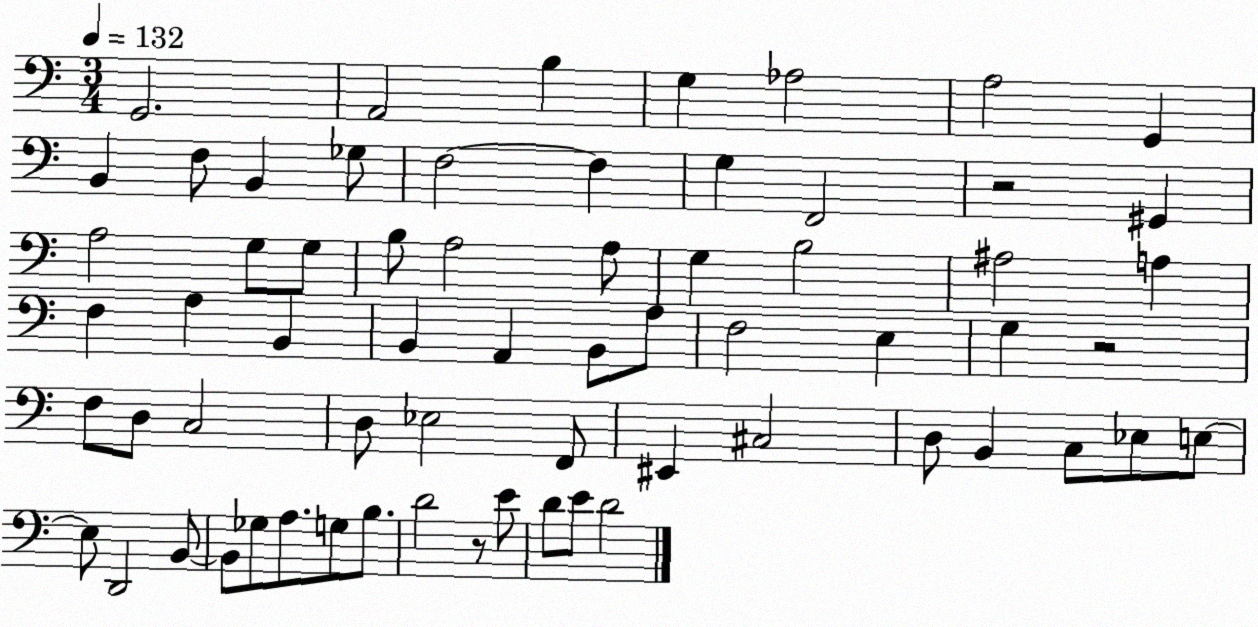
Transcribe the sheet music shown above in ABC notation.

X:1
T:
M:3/4
L:1/8
Q:1/4=132
K:C clef=bass
G,,6 | A,,4 B,2 | G,2 _A,4 | A,4 G,,2 |
B,,2 F, B,,2 _G, | F,4- F,2 | G,2 F,,4 | z4 ^G,,2 |
A,4 G, G, | B, A,4 A, | G,2 B,4 | ^A,4 =A,2 |
F,2 A,2 B,,2 | B,,2 A,,2 B,, A, | F,4 E,2 | G,2 z4 |
F, D, C,4 | D, _E,4 F,, | ^E,,2 ^C,4 | D, B,,2 C, _E, =E,- |
E, D,,4 B,,- | B,, _G, A,3/2 =G, B,3/2 | D4 z E | D E D4 |]